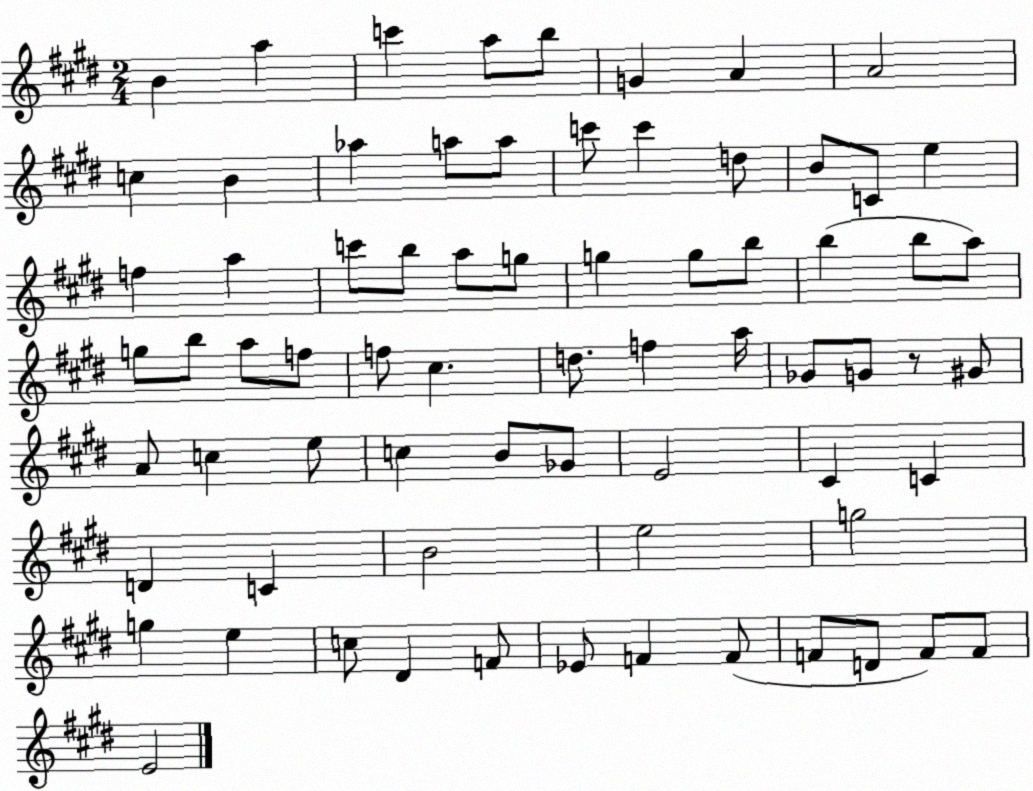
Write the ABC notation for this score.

X:1
T:
M:2/4
L:1/8
K:E
B2 a2 | =c'2 a b | =G2 A2 | A4 |
=c2 B2 | _a2 =a =a | =c' =c'2 =d | B =C e2 |
=f2 a2 | =c' b a =g | =g2 =g b | (b2 b a) |
=g b a =f | =f c3 | =d3/2 =f2 a/2 | _G =G z ^G |
A =c2 e | =c2 B _G | E4 | C2 =C2 |
=D2 =C2 | B4 | e4 | =g4 |
=g2 e2 | =c D2 =F | _E =F2 (=F | =F =D =F) =F |
E4 |]